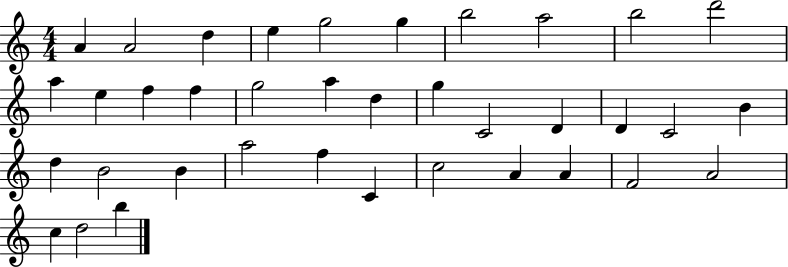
{
  \clef treble
  \numericTimeSignature
  \time 4/4
  \key c \major
  a'4 a'2 d''4 | e''4 g''2 g''4 | b''2 a''2 | b''2 d'''2 | \break a''4 e''4 f''4 f''4 | g''2 a''4 d''4 | g''4 c'2 d'4 | d'4 c'2 b'4 | \break d''4 b'2 b'4 | a''2 f''4 c'4 | c''2 a'4 a'4 | f'2 a'2 | \break c''4 d''2 b''4 | \bar "|."
}